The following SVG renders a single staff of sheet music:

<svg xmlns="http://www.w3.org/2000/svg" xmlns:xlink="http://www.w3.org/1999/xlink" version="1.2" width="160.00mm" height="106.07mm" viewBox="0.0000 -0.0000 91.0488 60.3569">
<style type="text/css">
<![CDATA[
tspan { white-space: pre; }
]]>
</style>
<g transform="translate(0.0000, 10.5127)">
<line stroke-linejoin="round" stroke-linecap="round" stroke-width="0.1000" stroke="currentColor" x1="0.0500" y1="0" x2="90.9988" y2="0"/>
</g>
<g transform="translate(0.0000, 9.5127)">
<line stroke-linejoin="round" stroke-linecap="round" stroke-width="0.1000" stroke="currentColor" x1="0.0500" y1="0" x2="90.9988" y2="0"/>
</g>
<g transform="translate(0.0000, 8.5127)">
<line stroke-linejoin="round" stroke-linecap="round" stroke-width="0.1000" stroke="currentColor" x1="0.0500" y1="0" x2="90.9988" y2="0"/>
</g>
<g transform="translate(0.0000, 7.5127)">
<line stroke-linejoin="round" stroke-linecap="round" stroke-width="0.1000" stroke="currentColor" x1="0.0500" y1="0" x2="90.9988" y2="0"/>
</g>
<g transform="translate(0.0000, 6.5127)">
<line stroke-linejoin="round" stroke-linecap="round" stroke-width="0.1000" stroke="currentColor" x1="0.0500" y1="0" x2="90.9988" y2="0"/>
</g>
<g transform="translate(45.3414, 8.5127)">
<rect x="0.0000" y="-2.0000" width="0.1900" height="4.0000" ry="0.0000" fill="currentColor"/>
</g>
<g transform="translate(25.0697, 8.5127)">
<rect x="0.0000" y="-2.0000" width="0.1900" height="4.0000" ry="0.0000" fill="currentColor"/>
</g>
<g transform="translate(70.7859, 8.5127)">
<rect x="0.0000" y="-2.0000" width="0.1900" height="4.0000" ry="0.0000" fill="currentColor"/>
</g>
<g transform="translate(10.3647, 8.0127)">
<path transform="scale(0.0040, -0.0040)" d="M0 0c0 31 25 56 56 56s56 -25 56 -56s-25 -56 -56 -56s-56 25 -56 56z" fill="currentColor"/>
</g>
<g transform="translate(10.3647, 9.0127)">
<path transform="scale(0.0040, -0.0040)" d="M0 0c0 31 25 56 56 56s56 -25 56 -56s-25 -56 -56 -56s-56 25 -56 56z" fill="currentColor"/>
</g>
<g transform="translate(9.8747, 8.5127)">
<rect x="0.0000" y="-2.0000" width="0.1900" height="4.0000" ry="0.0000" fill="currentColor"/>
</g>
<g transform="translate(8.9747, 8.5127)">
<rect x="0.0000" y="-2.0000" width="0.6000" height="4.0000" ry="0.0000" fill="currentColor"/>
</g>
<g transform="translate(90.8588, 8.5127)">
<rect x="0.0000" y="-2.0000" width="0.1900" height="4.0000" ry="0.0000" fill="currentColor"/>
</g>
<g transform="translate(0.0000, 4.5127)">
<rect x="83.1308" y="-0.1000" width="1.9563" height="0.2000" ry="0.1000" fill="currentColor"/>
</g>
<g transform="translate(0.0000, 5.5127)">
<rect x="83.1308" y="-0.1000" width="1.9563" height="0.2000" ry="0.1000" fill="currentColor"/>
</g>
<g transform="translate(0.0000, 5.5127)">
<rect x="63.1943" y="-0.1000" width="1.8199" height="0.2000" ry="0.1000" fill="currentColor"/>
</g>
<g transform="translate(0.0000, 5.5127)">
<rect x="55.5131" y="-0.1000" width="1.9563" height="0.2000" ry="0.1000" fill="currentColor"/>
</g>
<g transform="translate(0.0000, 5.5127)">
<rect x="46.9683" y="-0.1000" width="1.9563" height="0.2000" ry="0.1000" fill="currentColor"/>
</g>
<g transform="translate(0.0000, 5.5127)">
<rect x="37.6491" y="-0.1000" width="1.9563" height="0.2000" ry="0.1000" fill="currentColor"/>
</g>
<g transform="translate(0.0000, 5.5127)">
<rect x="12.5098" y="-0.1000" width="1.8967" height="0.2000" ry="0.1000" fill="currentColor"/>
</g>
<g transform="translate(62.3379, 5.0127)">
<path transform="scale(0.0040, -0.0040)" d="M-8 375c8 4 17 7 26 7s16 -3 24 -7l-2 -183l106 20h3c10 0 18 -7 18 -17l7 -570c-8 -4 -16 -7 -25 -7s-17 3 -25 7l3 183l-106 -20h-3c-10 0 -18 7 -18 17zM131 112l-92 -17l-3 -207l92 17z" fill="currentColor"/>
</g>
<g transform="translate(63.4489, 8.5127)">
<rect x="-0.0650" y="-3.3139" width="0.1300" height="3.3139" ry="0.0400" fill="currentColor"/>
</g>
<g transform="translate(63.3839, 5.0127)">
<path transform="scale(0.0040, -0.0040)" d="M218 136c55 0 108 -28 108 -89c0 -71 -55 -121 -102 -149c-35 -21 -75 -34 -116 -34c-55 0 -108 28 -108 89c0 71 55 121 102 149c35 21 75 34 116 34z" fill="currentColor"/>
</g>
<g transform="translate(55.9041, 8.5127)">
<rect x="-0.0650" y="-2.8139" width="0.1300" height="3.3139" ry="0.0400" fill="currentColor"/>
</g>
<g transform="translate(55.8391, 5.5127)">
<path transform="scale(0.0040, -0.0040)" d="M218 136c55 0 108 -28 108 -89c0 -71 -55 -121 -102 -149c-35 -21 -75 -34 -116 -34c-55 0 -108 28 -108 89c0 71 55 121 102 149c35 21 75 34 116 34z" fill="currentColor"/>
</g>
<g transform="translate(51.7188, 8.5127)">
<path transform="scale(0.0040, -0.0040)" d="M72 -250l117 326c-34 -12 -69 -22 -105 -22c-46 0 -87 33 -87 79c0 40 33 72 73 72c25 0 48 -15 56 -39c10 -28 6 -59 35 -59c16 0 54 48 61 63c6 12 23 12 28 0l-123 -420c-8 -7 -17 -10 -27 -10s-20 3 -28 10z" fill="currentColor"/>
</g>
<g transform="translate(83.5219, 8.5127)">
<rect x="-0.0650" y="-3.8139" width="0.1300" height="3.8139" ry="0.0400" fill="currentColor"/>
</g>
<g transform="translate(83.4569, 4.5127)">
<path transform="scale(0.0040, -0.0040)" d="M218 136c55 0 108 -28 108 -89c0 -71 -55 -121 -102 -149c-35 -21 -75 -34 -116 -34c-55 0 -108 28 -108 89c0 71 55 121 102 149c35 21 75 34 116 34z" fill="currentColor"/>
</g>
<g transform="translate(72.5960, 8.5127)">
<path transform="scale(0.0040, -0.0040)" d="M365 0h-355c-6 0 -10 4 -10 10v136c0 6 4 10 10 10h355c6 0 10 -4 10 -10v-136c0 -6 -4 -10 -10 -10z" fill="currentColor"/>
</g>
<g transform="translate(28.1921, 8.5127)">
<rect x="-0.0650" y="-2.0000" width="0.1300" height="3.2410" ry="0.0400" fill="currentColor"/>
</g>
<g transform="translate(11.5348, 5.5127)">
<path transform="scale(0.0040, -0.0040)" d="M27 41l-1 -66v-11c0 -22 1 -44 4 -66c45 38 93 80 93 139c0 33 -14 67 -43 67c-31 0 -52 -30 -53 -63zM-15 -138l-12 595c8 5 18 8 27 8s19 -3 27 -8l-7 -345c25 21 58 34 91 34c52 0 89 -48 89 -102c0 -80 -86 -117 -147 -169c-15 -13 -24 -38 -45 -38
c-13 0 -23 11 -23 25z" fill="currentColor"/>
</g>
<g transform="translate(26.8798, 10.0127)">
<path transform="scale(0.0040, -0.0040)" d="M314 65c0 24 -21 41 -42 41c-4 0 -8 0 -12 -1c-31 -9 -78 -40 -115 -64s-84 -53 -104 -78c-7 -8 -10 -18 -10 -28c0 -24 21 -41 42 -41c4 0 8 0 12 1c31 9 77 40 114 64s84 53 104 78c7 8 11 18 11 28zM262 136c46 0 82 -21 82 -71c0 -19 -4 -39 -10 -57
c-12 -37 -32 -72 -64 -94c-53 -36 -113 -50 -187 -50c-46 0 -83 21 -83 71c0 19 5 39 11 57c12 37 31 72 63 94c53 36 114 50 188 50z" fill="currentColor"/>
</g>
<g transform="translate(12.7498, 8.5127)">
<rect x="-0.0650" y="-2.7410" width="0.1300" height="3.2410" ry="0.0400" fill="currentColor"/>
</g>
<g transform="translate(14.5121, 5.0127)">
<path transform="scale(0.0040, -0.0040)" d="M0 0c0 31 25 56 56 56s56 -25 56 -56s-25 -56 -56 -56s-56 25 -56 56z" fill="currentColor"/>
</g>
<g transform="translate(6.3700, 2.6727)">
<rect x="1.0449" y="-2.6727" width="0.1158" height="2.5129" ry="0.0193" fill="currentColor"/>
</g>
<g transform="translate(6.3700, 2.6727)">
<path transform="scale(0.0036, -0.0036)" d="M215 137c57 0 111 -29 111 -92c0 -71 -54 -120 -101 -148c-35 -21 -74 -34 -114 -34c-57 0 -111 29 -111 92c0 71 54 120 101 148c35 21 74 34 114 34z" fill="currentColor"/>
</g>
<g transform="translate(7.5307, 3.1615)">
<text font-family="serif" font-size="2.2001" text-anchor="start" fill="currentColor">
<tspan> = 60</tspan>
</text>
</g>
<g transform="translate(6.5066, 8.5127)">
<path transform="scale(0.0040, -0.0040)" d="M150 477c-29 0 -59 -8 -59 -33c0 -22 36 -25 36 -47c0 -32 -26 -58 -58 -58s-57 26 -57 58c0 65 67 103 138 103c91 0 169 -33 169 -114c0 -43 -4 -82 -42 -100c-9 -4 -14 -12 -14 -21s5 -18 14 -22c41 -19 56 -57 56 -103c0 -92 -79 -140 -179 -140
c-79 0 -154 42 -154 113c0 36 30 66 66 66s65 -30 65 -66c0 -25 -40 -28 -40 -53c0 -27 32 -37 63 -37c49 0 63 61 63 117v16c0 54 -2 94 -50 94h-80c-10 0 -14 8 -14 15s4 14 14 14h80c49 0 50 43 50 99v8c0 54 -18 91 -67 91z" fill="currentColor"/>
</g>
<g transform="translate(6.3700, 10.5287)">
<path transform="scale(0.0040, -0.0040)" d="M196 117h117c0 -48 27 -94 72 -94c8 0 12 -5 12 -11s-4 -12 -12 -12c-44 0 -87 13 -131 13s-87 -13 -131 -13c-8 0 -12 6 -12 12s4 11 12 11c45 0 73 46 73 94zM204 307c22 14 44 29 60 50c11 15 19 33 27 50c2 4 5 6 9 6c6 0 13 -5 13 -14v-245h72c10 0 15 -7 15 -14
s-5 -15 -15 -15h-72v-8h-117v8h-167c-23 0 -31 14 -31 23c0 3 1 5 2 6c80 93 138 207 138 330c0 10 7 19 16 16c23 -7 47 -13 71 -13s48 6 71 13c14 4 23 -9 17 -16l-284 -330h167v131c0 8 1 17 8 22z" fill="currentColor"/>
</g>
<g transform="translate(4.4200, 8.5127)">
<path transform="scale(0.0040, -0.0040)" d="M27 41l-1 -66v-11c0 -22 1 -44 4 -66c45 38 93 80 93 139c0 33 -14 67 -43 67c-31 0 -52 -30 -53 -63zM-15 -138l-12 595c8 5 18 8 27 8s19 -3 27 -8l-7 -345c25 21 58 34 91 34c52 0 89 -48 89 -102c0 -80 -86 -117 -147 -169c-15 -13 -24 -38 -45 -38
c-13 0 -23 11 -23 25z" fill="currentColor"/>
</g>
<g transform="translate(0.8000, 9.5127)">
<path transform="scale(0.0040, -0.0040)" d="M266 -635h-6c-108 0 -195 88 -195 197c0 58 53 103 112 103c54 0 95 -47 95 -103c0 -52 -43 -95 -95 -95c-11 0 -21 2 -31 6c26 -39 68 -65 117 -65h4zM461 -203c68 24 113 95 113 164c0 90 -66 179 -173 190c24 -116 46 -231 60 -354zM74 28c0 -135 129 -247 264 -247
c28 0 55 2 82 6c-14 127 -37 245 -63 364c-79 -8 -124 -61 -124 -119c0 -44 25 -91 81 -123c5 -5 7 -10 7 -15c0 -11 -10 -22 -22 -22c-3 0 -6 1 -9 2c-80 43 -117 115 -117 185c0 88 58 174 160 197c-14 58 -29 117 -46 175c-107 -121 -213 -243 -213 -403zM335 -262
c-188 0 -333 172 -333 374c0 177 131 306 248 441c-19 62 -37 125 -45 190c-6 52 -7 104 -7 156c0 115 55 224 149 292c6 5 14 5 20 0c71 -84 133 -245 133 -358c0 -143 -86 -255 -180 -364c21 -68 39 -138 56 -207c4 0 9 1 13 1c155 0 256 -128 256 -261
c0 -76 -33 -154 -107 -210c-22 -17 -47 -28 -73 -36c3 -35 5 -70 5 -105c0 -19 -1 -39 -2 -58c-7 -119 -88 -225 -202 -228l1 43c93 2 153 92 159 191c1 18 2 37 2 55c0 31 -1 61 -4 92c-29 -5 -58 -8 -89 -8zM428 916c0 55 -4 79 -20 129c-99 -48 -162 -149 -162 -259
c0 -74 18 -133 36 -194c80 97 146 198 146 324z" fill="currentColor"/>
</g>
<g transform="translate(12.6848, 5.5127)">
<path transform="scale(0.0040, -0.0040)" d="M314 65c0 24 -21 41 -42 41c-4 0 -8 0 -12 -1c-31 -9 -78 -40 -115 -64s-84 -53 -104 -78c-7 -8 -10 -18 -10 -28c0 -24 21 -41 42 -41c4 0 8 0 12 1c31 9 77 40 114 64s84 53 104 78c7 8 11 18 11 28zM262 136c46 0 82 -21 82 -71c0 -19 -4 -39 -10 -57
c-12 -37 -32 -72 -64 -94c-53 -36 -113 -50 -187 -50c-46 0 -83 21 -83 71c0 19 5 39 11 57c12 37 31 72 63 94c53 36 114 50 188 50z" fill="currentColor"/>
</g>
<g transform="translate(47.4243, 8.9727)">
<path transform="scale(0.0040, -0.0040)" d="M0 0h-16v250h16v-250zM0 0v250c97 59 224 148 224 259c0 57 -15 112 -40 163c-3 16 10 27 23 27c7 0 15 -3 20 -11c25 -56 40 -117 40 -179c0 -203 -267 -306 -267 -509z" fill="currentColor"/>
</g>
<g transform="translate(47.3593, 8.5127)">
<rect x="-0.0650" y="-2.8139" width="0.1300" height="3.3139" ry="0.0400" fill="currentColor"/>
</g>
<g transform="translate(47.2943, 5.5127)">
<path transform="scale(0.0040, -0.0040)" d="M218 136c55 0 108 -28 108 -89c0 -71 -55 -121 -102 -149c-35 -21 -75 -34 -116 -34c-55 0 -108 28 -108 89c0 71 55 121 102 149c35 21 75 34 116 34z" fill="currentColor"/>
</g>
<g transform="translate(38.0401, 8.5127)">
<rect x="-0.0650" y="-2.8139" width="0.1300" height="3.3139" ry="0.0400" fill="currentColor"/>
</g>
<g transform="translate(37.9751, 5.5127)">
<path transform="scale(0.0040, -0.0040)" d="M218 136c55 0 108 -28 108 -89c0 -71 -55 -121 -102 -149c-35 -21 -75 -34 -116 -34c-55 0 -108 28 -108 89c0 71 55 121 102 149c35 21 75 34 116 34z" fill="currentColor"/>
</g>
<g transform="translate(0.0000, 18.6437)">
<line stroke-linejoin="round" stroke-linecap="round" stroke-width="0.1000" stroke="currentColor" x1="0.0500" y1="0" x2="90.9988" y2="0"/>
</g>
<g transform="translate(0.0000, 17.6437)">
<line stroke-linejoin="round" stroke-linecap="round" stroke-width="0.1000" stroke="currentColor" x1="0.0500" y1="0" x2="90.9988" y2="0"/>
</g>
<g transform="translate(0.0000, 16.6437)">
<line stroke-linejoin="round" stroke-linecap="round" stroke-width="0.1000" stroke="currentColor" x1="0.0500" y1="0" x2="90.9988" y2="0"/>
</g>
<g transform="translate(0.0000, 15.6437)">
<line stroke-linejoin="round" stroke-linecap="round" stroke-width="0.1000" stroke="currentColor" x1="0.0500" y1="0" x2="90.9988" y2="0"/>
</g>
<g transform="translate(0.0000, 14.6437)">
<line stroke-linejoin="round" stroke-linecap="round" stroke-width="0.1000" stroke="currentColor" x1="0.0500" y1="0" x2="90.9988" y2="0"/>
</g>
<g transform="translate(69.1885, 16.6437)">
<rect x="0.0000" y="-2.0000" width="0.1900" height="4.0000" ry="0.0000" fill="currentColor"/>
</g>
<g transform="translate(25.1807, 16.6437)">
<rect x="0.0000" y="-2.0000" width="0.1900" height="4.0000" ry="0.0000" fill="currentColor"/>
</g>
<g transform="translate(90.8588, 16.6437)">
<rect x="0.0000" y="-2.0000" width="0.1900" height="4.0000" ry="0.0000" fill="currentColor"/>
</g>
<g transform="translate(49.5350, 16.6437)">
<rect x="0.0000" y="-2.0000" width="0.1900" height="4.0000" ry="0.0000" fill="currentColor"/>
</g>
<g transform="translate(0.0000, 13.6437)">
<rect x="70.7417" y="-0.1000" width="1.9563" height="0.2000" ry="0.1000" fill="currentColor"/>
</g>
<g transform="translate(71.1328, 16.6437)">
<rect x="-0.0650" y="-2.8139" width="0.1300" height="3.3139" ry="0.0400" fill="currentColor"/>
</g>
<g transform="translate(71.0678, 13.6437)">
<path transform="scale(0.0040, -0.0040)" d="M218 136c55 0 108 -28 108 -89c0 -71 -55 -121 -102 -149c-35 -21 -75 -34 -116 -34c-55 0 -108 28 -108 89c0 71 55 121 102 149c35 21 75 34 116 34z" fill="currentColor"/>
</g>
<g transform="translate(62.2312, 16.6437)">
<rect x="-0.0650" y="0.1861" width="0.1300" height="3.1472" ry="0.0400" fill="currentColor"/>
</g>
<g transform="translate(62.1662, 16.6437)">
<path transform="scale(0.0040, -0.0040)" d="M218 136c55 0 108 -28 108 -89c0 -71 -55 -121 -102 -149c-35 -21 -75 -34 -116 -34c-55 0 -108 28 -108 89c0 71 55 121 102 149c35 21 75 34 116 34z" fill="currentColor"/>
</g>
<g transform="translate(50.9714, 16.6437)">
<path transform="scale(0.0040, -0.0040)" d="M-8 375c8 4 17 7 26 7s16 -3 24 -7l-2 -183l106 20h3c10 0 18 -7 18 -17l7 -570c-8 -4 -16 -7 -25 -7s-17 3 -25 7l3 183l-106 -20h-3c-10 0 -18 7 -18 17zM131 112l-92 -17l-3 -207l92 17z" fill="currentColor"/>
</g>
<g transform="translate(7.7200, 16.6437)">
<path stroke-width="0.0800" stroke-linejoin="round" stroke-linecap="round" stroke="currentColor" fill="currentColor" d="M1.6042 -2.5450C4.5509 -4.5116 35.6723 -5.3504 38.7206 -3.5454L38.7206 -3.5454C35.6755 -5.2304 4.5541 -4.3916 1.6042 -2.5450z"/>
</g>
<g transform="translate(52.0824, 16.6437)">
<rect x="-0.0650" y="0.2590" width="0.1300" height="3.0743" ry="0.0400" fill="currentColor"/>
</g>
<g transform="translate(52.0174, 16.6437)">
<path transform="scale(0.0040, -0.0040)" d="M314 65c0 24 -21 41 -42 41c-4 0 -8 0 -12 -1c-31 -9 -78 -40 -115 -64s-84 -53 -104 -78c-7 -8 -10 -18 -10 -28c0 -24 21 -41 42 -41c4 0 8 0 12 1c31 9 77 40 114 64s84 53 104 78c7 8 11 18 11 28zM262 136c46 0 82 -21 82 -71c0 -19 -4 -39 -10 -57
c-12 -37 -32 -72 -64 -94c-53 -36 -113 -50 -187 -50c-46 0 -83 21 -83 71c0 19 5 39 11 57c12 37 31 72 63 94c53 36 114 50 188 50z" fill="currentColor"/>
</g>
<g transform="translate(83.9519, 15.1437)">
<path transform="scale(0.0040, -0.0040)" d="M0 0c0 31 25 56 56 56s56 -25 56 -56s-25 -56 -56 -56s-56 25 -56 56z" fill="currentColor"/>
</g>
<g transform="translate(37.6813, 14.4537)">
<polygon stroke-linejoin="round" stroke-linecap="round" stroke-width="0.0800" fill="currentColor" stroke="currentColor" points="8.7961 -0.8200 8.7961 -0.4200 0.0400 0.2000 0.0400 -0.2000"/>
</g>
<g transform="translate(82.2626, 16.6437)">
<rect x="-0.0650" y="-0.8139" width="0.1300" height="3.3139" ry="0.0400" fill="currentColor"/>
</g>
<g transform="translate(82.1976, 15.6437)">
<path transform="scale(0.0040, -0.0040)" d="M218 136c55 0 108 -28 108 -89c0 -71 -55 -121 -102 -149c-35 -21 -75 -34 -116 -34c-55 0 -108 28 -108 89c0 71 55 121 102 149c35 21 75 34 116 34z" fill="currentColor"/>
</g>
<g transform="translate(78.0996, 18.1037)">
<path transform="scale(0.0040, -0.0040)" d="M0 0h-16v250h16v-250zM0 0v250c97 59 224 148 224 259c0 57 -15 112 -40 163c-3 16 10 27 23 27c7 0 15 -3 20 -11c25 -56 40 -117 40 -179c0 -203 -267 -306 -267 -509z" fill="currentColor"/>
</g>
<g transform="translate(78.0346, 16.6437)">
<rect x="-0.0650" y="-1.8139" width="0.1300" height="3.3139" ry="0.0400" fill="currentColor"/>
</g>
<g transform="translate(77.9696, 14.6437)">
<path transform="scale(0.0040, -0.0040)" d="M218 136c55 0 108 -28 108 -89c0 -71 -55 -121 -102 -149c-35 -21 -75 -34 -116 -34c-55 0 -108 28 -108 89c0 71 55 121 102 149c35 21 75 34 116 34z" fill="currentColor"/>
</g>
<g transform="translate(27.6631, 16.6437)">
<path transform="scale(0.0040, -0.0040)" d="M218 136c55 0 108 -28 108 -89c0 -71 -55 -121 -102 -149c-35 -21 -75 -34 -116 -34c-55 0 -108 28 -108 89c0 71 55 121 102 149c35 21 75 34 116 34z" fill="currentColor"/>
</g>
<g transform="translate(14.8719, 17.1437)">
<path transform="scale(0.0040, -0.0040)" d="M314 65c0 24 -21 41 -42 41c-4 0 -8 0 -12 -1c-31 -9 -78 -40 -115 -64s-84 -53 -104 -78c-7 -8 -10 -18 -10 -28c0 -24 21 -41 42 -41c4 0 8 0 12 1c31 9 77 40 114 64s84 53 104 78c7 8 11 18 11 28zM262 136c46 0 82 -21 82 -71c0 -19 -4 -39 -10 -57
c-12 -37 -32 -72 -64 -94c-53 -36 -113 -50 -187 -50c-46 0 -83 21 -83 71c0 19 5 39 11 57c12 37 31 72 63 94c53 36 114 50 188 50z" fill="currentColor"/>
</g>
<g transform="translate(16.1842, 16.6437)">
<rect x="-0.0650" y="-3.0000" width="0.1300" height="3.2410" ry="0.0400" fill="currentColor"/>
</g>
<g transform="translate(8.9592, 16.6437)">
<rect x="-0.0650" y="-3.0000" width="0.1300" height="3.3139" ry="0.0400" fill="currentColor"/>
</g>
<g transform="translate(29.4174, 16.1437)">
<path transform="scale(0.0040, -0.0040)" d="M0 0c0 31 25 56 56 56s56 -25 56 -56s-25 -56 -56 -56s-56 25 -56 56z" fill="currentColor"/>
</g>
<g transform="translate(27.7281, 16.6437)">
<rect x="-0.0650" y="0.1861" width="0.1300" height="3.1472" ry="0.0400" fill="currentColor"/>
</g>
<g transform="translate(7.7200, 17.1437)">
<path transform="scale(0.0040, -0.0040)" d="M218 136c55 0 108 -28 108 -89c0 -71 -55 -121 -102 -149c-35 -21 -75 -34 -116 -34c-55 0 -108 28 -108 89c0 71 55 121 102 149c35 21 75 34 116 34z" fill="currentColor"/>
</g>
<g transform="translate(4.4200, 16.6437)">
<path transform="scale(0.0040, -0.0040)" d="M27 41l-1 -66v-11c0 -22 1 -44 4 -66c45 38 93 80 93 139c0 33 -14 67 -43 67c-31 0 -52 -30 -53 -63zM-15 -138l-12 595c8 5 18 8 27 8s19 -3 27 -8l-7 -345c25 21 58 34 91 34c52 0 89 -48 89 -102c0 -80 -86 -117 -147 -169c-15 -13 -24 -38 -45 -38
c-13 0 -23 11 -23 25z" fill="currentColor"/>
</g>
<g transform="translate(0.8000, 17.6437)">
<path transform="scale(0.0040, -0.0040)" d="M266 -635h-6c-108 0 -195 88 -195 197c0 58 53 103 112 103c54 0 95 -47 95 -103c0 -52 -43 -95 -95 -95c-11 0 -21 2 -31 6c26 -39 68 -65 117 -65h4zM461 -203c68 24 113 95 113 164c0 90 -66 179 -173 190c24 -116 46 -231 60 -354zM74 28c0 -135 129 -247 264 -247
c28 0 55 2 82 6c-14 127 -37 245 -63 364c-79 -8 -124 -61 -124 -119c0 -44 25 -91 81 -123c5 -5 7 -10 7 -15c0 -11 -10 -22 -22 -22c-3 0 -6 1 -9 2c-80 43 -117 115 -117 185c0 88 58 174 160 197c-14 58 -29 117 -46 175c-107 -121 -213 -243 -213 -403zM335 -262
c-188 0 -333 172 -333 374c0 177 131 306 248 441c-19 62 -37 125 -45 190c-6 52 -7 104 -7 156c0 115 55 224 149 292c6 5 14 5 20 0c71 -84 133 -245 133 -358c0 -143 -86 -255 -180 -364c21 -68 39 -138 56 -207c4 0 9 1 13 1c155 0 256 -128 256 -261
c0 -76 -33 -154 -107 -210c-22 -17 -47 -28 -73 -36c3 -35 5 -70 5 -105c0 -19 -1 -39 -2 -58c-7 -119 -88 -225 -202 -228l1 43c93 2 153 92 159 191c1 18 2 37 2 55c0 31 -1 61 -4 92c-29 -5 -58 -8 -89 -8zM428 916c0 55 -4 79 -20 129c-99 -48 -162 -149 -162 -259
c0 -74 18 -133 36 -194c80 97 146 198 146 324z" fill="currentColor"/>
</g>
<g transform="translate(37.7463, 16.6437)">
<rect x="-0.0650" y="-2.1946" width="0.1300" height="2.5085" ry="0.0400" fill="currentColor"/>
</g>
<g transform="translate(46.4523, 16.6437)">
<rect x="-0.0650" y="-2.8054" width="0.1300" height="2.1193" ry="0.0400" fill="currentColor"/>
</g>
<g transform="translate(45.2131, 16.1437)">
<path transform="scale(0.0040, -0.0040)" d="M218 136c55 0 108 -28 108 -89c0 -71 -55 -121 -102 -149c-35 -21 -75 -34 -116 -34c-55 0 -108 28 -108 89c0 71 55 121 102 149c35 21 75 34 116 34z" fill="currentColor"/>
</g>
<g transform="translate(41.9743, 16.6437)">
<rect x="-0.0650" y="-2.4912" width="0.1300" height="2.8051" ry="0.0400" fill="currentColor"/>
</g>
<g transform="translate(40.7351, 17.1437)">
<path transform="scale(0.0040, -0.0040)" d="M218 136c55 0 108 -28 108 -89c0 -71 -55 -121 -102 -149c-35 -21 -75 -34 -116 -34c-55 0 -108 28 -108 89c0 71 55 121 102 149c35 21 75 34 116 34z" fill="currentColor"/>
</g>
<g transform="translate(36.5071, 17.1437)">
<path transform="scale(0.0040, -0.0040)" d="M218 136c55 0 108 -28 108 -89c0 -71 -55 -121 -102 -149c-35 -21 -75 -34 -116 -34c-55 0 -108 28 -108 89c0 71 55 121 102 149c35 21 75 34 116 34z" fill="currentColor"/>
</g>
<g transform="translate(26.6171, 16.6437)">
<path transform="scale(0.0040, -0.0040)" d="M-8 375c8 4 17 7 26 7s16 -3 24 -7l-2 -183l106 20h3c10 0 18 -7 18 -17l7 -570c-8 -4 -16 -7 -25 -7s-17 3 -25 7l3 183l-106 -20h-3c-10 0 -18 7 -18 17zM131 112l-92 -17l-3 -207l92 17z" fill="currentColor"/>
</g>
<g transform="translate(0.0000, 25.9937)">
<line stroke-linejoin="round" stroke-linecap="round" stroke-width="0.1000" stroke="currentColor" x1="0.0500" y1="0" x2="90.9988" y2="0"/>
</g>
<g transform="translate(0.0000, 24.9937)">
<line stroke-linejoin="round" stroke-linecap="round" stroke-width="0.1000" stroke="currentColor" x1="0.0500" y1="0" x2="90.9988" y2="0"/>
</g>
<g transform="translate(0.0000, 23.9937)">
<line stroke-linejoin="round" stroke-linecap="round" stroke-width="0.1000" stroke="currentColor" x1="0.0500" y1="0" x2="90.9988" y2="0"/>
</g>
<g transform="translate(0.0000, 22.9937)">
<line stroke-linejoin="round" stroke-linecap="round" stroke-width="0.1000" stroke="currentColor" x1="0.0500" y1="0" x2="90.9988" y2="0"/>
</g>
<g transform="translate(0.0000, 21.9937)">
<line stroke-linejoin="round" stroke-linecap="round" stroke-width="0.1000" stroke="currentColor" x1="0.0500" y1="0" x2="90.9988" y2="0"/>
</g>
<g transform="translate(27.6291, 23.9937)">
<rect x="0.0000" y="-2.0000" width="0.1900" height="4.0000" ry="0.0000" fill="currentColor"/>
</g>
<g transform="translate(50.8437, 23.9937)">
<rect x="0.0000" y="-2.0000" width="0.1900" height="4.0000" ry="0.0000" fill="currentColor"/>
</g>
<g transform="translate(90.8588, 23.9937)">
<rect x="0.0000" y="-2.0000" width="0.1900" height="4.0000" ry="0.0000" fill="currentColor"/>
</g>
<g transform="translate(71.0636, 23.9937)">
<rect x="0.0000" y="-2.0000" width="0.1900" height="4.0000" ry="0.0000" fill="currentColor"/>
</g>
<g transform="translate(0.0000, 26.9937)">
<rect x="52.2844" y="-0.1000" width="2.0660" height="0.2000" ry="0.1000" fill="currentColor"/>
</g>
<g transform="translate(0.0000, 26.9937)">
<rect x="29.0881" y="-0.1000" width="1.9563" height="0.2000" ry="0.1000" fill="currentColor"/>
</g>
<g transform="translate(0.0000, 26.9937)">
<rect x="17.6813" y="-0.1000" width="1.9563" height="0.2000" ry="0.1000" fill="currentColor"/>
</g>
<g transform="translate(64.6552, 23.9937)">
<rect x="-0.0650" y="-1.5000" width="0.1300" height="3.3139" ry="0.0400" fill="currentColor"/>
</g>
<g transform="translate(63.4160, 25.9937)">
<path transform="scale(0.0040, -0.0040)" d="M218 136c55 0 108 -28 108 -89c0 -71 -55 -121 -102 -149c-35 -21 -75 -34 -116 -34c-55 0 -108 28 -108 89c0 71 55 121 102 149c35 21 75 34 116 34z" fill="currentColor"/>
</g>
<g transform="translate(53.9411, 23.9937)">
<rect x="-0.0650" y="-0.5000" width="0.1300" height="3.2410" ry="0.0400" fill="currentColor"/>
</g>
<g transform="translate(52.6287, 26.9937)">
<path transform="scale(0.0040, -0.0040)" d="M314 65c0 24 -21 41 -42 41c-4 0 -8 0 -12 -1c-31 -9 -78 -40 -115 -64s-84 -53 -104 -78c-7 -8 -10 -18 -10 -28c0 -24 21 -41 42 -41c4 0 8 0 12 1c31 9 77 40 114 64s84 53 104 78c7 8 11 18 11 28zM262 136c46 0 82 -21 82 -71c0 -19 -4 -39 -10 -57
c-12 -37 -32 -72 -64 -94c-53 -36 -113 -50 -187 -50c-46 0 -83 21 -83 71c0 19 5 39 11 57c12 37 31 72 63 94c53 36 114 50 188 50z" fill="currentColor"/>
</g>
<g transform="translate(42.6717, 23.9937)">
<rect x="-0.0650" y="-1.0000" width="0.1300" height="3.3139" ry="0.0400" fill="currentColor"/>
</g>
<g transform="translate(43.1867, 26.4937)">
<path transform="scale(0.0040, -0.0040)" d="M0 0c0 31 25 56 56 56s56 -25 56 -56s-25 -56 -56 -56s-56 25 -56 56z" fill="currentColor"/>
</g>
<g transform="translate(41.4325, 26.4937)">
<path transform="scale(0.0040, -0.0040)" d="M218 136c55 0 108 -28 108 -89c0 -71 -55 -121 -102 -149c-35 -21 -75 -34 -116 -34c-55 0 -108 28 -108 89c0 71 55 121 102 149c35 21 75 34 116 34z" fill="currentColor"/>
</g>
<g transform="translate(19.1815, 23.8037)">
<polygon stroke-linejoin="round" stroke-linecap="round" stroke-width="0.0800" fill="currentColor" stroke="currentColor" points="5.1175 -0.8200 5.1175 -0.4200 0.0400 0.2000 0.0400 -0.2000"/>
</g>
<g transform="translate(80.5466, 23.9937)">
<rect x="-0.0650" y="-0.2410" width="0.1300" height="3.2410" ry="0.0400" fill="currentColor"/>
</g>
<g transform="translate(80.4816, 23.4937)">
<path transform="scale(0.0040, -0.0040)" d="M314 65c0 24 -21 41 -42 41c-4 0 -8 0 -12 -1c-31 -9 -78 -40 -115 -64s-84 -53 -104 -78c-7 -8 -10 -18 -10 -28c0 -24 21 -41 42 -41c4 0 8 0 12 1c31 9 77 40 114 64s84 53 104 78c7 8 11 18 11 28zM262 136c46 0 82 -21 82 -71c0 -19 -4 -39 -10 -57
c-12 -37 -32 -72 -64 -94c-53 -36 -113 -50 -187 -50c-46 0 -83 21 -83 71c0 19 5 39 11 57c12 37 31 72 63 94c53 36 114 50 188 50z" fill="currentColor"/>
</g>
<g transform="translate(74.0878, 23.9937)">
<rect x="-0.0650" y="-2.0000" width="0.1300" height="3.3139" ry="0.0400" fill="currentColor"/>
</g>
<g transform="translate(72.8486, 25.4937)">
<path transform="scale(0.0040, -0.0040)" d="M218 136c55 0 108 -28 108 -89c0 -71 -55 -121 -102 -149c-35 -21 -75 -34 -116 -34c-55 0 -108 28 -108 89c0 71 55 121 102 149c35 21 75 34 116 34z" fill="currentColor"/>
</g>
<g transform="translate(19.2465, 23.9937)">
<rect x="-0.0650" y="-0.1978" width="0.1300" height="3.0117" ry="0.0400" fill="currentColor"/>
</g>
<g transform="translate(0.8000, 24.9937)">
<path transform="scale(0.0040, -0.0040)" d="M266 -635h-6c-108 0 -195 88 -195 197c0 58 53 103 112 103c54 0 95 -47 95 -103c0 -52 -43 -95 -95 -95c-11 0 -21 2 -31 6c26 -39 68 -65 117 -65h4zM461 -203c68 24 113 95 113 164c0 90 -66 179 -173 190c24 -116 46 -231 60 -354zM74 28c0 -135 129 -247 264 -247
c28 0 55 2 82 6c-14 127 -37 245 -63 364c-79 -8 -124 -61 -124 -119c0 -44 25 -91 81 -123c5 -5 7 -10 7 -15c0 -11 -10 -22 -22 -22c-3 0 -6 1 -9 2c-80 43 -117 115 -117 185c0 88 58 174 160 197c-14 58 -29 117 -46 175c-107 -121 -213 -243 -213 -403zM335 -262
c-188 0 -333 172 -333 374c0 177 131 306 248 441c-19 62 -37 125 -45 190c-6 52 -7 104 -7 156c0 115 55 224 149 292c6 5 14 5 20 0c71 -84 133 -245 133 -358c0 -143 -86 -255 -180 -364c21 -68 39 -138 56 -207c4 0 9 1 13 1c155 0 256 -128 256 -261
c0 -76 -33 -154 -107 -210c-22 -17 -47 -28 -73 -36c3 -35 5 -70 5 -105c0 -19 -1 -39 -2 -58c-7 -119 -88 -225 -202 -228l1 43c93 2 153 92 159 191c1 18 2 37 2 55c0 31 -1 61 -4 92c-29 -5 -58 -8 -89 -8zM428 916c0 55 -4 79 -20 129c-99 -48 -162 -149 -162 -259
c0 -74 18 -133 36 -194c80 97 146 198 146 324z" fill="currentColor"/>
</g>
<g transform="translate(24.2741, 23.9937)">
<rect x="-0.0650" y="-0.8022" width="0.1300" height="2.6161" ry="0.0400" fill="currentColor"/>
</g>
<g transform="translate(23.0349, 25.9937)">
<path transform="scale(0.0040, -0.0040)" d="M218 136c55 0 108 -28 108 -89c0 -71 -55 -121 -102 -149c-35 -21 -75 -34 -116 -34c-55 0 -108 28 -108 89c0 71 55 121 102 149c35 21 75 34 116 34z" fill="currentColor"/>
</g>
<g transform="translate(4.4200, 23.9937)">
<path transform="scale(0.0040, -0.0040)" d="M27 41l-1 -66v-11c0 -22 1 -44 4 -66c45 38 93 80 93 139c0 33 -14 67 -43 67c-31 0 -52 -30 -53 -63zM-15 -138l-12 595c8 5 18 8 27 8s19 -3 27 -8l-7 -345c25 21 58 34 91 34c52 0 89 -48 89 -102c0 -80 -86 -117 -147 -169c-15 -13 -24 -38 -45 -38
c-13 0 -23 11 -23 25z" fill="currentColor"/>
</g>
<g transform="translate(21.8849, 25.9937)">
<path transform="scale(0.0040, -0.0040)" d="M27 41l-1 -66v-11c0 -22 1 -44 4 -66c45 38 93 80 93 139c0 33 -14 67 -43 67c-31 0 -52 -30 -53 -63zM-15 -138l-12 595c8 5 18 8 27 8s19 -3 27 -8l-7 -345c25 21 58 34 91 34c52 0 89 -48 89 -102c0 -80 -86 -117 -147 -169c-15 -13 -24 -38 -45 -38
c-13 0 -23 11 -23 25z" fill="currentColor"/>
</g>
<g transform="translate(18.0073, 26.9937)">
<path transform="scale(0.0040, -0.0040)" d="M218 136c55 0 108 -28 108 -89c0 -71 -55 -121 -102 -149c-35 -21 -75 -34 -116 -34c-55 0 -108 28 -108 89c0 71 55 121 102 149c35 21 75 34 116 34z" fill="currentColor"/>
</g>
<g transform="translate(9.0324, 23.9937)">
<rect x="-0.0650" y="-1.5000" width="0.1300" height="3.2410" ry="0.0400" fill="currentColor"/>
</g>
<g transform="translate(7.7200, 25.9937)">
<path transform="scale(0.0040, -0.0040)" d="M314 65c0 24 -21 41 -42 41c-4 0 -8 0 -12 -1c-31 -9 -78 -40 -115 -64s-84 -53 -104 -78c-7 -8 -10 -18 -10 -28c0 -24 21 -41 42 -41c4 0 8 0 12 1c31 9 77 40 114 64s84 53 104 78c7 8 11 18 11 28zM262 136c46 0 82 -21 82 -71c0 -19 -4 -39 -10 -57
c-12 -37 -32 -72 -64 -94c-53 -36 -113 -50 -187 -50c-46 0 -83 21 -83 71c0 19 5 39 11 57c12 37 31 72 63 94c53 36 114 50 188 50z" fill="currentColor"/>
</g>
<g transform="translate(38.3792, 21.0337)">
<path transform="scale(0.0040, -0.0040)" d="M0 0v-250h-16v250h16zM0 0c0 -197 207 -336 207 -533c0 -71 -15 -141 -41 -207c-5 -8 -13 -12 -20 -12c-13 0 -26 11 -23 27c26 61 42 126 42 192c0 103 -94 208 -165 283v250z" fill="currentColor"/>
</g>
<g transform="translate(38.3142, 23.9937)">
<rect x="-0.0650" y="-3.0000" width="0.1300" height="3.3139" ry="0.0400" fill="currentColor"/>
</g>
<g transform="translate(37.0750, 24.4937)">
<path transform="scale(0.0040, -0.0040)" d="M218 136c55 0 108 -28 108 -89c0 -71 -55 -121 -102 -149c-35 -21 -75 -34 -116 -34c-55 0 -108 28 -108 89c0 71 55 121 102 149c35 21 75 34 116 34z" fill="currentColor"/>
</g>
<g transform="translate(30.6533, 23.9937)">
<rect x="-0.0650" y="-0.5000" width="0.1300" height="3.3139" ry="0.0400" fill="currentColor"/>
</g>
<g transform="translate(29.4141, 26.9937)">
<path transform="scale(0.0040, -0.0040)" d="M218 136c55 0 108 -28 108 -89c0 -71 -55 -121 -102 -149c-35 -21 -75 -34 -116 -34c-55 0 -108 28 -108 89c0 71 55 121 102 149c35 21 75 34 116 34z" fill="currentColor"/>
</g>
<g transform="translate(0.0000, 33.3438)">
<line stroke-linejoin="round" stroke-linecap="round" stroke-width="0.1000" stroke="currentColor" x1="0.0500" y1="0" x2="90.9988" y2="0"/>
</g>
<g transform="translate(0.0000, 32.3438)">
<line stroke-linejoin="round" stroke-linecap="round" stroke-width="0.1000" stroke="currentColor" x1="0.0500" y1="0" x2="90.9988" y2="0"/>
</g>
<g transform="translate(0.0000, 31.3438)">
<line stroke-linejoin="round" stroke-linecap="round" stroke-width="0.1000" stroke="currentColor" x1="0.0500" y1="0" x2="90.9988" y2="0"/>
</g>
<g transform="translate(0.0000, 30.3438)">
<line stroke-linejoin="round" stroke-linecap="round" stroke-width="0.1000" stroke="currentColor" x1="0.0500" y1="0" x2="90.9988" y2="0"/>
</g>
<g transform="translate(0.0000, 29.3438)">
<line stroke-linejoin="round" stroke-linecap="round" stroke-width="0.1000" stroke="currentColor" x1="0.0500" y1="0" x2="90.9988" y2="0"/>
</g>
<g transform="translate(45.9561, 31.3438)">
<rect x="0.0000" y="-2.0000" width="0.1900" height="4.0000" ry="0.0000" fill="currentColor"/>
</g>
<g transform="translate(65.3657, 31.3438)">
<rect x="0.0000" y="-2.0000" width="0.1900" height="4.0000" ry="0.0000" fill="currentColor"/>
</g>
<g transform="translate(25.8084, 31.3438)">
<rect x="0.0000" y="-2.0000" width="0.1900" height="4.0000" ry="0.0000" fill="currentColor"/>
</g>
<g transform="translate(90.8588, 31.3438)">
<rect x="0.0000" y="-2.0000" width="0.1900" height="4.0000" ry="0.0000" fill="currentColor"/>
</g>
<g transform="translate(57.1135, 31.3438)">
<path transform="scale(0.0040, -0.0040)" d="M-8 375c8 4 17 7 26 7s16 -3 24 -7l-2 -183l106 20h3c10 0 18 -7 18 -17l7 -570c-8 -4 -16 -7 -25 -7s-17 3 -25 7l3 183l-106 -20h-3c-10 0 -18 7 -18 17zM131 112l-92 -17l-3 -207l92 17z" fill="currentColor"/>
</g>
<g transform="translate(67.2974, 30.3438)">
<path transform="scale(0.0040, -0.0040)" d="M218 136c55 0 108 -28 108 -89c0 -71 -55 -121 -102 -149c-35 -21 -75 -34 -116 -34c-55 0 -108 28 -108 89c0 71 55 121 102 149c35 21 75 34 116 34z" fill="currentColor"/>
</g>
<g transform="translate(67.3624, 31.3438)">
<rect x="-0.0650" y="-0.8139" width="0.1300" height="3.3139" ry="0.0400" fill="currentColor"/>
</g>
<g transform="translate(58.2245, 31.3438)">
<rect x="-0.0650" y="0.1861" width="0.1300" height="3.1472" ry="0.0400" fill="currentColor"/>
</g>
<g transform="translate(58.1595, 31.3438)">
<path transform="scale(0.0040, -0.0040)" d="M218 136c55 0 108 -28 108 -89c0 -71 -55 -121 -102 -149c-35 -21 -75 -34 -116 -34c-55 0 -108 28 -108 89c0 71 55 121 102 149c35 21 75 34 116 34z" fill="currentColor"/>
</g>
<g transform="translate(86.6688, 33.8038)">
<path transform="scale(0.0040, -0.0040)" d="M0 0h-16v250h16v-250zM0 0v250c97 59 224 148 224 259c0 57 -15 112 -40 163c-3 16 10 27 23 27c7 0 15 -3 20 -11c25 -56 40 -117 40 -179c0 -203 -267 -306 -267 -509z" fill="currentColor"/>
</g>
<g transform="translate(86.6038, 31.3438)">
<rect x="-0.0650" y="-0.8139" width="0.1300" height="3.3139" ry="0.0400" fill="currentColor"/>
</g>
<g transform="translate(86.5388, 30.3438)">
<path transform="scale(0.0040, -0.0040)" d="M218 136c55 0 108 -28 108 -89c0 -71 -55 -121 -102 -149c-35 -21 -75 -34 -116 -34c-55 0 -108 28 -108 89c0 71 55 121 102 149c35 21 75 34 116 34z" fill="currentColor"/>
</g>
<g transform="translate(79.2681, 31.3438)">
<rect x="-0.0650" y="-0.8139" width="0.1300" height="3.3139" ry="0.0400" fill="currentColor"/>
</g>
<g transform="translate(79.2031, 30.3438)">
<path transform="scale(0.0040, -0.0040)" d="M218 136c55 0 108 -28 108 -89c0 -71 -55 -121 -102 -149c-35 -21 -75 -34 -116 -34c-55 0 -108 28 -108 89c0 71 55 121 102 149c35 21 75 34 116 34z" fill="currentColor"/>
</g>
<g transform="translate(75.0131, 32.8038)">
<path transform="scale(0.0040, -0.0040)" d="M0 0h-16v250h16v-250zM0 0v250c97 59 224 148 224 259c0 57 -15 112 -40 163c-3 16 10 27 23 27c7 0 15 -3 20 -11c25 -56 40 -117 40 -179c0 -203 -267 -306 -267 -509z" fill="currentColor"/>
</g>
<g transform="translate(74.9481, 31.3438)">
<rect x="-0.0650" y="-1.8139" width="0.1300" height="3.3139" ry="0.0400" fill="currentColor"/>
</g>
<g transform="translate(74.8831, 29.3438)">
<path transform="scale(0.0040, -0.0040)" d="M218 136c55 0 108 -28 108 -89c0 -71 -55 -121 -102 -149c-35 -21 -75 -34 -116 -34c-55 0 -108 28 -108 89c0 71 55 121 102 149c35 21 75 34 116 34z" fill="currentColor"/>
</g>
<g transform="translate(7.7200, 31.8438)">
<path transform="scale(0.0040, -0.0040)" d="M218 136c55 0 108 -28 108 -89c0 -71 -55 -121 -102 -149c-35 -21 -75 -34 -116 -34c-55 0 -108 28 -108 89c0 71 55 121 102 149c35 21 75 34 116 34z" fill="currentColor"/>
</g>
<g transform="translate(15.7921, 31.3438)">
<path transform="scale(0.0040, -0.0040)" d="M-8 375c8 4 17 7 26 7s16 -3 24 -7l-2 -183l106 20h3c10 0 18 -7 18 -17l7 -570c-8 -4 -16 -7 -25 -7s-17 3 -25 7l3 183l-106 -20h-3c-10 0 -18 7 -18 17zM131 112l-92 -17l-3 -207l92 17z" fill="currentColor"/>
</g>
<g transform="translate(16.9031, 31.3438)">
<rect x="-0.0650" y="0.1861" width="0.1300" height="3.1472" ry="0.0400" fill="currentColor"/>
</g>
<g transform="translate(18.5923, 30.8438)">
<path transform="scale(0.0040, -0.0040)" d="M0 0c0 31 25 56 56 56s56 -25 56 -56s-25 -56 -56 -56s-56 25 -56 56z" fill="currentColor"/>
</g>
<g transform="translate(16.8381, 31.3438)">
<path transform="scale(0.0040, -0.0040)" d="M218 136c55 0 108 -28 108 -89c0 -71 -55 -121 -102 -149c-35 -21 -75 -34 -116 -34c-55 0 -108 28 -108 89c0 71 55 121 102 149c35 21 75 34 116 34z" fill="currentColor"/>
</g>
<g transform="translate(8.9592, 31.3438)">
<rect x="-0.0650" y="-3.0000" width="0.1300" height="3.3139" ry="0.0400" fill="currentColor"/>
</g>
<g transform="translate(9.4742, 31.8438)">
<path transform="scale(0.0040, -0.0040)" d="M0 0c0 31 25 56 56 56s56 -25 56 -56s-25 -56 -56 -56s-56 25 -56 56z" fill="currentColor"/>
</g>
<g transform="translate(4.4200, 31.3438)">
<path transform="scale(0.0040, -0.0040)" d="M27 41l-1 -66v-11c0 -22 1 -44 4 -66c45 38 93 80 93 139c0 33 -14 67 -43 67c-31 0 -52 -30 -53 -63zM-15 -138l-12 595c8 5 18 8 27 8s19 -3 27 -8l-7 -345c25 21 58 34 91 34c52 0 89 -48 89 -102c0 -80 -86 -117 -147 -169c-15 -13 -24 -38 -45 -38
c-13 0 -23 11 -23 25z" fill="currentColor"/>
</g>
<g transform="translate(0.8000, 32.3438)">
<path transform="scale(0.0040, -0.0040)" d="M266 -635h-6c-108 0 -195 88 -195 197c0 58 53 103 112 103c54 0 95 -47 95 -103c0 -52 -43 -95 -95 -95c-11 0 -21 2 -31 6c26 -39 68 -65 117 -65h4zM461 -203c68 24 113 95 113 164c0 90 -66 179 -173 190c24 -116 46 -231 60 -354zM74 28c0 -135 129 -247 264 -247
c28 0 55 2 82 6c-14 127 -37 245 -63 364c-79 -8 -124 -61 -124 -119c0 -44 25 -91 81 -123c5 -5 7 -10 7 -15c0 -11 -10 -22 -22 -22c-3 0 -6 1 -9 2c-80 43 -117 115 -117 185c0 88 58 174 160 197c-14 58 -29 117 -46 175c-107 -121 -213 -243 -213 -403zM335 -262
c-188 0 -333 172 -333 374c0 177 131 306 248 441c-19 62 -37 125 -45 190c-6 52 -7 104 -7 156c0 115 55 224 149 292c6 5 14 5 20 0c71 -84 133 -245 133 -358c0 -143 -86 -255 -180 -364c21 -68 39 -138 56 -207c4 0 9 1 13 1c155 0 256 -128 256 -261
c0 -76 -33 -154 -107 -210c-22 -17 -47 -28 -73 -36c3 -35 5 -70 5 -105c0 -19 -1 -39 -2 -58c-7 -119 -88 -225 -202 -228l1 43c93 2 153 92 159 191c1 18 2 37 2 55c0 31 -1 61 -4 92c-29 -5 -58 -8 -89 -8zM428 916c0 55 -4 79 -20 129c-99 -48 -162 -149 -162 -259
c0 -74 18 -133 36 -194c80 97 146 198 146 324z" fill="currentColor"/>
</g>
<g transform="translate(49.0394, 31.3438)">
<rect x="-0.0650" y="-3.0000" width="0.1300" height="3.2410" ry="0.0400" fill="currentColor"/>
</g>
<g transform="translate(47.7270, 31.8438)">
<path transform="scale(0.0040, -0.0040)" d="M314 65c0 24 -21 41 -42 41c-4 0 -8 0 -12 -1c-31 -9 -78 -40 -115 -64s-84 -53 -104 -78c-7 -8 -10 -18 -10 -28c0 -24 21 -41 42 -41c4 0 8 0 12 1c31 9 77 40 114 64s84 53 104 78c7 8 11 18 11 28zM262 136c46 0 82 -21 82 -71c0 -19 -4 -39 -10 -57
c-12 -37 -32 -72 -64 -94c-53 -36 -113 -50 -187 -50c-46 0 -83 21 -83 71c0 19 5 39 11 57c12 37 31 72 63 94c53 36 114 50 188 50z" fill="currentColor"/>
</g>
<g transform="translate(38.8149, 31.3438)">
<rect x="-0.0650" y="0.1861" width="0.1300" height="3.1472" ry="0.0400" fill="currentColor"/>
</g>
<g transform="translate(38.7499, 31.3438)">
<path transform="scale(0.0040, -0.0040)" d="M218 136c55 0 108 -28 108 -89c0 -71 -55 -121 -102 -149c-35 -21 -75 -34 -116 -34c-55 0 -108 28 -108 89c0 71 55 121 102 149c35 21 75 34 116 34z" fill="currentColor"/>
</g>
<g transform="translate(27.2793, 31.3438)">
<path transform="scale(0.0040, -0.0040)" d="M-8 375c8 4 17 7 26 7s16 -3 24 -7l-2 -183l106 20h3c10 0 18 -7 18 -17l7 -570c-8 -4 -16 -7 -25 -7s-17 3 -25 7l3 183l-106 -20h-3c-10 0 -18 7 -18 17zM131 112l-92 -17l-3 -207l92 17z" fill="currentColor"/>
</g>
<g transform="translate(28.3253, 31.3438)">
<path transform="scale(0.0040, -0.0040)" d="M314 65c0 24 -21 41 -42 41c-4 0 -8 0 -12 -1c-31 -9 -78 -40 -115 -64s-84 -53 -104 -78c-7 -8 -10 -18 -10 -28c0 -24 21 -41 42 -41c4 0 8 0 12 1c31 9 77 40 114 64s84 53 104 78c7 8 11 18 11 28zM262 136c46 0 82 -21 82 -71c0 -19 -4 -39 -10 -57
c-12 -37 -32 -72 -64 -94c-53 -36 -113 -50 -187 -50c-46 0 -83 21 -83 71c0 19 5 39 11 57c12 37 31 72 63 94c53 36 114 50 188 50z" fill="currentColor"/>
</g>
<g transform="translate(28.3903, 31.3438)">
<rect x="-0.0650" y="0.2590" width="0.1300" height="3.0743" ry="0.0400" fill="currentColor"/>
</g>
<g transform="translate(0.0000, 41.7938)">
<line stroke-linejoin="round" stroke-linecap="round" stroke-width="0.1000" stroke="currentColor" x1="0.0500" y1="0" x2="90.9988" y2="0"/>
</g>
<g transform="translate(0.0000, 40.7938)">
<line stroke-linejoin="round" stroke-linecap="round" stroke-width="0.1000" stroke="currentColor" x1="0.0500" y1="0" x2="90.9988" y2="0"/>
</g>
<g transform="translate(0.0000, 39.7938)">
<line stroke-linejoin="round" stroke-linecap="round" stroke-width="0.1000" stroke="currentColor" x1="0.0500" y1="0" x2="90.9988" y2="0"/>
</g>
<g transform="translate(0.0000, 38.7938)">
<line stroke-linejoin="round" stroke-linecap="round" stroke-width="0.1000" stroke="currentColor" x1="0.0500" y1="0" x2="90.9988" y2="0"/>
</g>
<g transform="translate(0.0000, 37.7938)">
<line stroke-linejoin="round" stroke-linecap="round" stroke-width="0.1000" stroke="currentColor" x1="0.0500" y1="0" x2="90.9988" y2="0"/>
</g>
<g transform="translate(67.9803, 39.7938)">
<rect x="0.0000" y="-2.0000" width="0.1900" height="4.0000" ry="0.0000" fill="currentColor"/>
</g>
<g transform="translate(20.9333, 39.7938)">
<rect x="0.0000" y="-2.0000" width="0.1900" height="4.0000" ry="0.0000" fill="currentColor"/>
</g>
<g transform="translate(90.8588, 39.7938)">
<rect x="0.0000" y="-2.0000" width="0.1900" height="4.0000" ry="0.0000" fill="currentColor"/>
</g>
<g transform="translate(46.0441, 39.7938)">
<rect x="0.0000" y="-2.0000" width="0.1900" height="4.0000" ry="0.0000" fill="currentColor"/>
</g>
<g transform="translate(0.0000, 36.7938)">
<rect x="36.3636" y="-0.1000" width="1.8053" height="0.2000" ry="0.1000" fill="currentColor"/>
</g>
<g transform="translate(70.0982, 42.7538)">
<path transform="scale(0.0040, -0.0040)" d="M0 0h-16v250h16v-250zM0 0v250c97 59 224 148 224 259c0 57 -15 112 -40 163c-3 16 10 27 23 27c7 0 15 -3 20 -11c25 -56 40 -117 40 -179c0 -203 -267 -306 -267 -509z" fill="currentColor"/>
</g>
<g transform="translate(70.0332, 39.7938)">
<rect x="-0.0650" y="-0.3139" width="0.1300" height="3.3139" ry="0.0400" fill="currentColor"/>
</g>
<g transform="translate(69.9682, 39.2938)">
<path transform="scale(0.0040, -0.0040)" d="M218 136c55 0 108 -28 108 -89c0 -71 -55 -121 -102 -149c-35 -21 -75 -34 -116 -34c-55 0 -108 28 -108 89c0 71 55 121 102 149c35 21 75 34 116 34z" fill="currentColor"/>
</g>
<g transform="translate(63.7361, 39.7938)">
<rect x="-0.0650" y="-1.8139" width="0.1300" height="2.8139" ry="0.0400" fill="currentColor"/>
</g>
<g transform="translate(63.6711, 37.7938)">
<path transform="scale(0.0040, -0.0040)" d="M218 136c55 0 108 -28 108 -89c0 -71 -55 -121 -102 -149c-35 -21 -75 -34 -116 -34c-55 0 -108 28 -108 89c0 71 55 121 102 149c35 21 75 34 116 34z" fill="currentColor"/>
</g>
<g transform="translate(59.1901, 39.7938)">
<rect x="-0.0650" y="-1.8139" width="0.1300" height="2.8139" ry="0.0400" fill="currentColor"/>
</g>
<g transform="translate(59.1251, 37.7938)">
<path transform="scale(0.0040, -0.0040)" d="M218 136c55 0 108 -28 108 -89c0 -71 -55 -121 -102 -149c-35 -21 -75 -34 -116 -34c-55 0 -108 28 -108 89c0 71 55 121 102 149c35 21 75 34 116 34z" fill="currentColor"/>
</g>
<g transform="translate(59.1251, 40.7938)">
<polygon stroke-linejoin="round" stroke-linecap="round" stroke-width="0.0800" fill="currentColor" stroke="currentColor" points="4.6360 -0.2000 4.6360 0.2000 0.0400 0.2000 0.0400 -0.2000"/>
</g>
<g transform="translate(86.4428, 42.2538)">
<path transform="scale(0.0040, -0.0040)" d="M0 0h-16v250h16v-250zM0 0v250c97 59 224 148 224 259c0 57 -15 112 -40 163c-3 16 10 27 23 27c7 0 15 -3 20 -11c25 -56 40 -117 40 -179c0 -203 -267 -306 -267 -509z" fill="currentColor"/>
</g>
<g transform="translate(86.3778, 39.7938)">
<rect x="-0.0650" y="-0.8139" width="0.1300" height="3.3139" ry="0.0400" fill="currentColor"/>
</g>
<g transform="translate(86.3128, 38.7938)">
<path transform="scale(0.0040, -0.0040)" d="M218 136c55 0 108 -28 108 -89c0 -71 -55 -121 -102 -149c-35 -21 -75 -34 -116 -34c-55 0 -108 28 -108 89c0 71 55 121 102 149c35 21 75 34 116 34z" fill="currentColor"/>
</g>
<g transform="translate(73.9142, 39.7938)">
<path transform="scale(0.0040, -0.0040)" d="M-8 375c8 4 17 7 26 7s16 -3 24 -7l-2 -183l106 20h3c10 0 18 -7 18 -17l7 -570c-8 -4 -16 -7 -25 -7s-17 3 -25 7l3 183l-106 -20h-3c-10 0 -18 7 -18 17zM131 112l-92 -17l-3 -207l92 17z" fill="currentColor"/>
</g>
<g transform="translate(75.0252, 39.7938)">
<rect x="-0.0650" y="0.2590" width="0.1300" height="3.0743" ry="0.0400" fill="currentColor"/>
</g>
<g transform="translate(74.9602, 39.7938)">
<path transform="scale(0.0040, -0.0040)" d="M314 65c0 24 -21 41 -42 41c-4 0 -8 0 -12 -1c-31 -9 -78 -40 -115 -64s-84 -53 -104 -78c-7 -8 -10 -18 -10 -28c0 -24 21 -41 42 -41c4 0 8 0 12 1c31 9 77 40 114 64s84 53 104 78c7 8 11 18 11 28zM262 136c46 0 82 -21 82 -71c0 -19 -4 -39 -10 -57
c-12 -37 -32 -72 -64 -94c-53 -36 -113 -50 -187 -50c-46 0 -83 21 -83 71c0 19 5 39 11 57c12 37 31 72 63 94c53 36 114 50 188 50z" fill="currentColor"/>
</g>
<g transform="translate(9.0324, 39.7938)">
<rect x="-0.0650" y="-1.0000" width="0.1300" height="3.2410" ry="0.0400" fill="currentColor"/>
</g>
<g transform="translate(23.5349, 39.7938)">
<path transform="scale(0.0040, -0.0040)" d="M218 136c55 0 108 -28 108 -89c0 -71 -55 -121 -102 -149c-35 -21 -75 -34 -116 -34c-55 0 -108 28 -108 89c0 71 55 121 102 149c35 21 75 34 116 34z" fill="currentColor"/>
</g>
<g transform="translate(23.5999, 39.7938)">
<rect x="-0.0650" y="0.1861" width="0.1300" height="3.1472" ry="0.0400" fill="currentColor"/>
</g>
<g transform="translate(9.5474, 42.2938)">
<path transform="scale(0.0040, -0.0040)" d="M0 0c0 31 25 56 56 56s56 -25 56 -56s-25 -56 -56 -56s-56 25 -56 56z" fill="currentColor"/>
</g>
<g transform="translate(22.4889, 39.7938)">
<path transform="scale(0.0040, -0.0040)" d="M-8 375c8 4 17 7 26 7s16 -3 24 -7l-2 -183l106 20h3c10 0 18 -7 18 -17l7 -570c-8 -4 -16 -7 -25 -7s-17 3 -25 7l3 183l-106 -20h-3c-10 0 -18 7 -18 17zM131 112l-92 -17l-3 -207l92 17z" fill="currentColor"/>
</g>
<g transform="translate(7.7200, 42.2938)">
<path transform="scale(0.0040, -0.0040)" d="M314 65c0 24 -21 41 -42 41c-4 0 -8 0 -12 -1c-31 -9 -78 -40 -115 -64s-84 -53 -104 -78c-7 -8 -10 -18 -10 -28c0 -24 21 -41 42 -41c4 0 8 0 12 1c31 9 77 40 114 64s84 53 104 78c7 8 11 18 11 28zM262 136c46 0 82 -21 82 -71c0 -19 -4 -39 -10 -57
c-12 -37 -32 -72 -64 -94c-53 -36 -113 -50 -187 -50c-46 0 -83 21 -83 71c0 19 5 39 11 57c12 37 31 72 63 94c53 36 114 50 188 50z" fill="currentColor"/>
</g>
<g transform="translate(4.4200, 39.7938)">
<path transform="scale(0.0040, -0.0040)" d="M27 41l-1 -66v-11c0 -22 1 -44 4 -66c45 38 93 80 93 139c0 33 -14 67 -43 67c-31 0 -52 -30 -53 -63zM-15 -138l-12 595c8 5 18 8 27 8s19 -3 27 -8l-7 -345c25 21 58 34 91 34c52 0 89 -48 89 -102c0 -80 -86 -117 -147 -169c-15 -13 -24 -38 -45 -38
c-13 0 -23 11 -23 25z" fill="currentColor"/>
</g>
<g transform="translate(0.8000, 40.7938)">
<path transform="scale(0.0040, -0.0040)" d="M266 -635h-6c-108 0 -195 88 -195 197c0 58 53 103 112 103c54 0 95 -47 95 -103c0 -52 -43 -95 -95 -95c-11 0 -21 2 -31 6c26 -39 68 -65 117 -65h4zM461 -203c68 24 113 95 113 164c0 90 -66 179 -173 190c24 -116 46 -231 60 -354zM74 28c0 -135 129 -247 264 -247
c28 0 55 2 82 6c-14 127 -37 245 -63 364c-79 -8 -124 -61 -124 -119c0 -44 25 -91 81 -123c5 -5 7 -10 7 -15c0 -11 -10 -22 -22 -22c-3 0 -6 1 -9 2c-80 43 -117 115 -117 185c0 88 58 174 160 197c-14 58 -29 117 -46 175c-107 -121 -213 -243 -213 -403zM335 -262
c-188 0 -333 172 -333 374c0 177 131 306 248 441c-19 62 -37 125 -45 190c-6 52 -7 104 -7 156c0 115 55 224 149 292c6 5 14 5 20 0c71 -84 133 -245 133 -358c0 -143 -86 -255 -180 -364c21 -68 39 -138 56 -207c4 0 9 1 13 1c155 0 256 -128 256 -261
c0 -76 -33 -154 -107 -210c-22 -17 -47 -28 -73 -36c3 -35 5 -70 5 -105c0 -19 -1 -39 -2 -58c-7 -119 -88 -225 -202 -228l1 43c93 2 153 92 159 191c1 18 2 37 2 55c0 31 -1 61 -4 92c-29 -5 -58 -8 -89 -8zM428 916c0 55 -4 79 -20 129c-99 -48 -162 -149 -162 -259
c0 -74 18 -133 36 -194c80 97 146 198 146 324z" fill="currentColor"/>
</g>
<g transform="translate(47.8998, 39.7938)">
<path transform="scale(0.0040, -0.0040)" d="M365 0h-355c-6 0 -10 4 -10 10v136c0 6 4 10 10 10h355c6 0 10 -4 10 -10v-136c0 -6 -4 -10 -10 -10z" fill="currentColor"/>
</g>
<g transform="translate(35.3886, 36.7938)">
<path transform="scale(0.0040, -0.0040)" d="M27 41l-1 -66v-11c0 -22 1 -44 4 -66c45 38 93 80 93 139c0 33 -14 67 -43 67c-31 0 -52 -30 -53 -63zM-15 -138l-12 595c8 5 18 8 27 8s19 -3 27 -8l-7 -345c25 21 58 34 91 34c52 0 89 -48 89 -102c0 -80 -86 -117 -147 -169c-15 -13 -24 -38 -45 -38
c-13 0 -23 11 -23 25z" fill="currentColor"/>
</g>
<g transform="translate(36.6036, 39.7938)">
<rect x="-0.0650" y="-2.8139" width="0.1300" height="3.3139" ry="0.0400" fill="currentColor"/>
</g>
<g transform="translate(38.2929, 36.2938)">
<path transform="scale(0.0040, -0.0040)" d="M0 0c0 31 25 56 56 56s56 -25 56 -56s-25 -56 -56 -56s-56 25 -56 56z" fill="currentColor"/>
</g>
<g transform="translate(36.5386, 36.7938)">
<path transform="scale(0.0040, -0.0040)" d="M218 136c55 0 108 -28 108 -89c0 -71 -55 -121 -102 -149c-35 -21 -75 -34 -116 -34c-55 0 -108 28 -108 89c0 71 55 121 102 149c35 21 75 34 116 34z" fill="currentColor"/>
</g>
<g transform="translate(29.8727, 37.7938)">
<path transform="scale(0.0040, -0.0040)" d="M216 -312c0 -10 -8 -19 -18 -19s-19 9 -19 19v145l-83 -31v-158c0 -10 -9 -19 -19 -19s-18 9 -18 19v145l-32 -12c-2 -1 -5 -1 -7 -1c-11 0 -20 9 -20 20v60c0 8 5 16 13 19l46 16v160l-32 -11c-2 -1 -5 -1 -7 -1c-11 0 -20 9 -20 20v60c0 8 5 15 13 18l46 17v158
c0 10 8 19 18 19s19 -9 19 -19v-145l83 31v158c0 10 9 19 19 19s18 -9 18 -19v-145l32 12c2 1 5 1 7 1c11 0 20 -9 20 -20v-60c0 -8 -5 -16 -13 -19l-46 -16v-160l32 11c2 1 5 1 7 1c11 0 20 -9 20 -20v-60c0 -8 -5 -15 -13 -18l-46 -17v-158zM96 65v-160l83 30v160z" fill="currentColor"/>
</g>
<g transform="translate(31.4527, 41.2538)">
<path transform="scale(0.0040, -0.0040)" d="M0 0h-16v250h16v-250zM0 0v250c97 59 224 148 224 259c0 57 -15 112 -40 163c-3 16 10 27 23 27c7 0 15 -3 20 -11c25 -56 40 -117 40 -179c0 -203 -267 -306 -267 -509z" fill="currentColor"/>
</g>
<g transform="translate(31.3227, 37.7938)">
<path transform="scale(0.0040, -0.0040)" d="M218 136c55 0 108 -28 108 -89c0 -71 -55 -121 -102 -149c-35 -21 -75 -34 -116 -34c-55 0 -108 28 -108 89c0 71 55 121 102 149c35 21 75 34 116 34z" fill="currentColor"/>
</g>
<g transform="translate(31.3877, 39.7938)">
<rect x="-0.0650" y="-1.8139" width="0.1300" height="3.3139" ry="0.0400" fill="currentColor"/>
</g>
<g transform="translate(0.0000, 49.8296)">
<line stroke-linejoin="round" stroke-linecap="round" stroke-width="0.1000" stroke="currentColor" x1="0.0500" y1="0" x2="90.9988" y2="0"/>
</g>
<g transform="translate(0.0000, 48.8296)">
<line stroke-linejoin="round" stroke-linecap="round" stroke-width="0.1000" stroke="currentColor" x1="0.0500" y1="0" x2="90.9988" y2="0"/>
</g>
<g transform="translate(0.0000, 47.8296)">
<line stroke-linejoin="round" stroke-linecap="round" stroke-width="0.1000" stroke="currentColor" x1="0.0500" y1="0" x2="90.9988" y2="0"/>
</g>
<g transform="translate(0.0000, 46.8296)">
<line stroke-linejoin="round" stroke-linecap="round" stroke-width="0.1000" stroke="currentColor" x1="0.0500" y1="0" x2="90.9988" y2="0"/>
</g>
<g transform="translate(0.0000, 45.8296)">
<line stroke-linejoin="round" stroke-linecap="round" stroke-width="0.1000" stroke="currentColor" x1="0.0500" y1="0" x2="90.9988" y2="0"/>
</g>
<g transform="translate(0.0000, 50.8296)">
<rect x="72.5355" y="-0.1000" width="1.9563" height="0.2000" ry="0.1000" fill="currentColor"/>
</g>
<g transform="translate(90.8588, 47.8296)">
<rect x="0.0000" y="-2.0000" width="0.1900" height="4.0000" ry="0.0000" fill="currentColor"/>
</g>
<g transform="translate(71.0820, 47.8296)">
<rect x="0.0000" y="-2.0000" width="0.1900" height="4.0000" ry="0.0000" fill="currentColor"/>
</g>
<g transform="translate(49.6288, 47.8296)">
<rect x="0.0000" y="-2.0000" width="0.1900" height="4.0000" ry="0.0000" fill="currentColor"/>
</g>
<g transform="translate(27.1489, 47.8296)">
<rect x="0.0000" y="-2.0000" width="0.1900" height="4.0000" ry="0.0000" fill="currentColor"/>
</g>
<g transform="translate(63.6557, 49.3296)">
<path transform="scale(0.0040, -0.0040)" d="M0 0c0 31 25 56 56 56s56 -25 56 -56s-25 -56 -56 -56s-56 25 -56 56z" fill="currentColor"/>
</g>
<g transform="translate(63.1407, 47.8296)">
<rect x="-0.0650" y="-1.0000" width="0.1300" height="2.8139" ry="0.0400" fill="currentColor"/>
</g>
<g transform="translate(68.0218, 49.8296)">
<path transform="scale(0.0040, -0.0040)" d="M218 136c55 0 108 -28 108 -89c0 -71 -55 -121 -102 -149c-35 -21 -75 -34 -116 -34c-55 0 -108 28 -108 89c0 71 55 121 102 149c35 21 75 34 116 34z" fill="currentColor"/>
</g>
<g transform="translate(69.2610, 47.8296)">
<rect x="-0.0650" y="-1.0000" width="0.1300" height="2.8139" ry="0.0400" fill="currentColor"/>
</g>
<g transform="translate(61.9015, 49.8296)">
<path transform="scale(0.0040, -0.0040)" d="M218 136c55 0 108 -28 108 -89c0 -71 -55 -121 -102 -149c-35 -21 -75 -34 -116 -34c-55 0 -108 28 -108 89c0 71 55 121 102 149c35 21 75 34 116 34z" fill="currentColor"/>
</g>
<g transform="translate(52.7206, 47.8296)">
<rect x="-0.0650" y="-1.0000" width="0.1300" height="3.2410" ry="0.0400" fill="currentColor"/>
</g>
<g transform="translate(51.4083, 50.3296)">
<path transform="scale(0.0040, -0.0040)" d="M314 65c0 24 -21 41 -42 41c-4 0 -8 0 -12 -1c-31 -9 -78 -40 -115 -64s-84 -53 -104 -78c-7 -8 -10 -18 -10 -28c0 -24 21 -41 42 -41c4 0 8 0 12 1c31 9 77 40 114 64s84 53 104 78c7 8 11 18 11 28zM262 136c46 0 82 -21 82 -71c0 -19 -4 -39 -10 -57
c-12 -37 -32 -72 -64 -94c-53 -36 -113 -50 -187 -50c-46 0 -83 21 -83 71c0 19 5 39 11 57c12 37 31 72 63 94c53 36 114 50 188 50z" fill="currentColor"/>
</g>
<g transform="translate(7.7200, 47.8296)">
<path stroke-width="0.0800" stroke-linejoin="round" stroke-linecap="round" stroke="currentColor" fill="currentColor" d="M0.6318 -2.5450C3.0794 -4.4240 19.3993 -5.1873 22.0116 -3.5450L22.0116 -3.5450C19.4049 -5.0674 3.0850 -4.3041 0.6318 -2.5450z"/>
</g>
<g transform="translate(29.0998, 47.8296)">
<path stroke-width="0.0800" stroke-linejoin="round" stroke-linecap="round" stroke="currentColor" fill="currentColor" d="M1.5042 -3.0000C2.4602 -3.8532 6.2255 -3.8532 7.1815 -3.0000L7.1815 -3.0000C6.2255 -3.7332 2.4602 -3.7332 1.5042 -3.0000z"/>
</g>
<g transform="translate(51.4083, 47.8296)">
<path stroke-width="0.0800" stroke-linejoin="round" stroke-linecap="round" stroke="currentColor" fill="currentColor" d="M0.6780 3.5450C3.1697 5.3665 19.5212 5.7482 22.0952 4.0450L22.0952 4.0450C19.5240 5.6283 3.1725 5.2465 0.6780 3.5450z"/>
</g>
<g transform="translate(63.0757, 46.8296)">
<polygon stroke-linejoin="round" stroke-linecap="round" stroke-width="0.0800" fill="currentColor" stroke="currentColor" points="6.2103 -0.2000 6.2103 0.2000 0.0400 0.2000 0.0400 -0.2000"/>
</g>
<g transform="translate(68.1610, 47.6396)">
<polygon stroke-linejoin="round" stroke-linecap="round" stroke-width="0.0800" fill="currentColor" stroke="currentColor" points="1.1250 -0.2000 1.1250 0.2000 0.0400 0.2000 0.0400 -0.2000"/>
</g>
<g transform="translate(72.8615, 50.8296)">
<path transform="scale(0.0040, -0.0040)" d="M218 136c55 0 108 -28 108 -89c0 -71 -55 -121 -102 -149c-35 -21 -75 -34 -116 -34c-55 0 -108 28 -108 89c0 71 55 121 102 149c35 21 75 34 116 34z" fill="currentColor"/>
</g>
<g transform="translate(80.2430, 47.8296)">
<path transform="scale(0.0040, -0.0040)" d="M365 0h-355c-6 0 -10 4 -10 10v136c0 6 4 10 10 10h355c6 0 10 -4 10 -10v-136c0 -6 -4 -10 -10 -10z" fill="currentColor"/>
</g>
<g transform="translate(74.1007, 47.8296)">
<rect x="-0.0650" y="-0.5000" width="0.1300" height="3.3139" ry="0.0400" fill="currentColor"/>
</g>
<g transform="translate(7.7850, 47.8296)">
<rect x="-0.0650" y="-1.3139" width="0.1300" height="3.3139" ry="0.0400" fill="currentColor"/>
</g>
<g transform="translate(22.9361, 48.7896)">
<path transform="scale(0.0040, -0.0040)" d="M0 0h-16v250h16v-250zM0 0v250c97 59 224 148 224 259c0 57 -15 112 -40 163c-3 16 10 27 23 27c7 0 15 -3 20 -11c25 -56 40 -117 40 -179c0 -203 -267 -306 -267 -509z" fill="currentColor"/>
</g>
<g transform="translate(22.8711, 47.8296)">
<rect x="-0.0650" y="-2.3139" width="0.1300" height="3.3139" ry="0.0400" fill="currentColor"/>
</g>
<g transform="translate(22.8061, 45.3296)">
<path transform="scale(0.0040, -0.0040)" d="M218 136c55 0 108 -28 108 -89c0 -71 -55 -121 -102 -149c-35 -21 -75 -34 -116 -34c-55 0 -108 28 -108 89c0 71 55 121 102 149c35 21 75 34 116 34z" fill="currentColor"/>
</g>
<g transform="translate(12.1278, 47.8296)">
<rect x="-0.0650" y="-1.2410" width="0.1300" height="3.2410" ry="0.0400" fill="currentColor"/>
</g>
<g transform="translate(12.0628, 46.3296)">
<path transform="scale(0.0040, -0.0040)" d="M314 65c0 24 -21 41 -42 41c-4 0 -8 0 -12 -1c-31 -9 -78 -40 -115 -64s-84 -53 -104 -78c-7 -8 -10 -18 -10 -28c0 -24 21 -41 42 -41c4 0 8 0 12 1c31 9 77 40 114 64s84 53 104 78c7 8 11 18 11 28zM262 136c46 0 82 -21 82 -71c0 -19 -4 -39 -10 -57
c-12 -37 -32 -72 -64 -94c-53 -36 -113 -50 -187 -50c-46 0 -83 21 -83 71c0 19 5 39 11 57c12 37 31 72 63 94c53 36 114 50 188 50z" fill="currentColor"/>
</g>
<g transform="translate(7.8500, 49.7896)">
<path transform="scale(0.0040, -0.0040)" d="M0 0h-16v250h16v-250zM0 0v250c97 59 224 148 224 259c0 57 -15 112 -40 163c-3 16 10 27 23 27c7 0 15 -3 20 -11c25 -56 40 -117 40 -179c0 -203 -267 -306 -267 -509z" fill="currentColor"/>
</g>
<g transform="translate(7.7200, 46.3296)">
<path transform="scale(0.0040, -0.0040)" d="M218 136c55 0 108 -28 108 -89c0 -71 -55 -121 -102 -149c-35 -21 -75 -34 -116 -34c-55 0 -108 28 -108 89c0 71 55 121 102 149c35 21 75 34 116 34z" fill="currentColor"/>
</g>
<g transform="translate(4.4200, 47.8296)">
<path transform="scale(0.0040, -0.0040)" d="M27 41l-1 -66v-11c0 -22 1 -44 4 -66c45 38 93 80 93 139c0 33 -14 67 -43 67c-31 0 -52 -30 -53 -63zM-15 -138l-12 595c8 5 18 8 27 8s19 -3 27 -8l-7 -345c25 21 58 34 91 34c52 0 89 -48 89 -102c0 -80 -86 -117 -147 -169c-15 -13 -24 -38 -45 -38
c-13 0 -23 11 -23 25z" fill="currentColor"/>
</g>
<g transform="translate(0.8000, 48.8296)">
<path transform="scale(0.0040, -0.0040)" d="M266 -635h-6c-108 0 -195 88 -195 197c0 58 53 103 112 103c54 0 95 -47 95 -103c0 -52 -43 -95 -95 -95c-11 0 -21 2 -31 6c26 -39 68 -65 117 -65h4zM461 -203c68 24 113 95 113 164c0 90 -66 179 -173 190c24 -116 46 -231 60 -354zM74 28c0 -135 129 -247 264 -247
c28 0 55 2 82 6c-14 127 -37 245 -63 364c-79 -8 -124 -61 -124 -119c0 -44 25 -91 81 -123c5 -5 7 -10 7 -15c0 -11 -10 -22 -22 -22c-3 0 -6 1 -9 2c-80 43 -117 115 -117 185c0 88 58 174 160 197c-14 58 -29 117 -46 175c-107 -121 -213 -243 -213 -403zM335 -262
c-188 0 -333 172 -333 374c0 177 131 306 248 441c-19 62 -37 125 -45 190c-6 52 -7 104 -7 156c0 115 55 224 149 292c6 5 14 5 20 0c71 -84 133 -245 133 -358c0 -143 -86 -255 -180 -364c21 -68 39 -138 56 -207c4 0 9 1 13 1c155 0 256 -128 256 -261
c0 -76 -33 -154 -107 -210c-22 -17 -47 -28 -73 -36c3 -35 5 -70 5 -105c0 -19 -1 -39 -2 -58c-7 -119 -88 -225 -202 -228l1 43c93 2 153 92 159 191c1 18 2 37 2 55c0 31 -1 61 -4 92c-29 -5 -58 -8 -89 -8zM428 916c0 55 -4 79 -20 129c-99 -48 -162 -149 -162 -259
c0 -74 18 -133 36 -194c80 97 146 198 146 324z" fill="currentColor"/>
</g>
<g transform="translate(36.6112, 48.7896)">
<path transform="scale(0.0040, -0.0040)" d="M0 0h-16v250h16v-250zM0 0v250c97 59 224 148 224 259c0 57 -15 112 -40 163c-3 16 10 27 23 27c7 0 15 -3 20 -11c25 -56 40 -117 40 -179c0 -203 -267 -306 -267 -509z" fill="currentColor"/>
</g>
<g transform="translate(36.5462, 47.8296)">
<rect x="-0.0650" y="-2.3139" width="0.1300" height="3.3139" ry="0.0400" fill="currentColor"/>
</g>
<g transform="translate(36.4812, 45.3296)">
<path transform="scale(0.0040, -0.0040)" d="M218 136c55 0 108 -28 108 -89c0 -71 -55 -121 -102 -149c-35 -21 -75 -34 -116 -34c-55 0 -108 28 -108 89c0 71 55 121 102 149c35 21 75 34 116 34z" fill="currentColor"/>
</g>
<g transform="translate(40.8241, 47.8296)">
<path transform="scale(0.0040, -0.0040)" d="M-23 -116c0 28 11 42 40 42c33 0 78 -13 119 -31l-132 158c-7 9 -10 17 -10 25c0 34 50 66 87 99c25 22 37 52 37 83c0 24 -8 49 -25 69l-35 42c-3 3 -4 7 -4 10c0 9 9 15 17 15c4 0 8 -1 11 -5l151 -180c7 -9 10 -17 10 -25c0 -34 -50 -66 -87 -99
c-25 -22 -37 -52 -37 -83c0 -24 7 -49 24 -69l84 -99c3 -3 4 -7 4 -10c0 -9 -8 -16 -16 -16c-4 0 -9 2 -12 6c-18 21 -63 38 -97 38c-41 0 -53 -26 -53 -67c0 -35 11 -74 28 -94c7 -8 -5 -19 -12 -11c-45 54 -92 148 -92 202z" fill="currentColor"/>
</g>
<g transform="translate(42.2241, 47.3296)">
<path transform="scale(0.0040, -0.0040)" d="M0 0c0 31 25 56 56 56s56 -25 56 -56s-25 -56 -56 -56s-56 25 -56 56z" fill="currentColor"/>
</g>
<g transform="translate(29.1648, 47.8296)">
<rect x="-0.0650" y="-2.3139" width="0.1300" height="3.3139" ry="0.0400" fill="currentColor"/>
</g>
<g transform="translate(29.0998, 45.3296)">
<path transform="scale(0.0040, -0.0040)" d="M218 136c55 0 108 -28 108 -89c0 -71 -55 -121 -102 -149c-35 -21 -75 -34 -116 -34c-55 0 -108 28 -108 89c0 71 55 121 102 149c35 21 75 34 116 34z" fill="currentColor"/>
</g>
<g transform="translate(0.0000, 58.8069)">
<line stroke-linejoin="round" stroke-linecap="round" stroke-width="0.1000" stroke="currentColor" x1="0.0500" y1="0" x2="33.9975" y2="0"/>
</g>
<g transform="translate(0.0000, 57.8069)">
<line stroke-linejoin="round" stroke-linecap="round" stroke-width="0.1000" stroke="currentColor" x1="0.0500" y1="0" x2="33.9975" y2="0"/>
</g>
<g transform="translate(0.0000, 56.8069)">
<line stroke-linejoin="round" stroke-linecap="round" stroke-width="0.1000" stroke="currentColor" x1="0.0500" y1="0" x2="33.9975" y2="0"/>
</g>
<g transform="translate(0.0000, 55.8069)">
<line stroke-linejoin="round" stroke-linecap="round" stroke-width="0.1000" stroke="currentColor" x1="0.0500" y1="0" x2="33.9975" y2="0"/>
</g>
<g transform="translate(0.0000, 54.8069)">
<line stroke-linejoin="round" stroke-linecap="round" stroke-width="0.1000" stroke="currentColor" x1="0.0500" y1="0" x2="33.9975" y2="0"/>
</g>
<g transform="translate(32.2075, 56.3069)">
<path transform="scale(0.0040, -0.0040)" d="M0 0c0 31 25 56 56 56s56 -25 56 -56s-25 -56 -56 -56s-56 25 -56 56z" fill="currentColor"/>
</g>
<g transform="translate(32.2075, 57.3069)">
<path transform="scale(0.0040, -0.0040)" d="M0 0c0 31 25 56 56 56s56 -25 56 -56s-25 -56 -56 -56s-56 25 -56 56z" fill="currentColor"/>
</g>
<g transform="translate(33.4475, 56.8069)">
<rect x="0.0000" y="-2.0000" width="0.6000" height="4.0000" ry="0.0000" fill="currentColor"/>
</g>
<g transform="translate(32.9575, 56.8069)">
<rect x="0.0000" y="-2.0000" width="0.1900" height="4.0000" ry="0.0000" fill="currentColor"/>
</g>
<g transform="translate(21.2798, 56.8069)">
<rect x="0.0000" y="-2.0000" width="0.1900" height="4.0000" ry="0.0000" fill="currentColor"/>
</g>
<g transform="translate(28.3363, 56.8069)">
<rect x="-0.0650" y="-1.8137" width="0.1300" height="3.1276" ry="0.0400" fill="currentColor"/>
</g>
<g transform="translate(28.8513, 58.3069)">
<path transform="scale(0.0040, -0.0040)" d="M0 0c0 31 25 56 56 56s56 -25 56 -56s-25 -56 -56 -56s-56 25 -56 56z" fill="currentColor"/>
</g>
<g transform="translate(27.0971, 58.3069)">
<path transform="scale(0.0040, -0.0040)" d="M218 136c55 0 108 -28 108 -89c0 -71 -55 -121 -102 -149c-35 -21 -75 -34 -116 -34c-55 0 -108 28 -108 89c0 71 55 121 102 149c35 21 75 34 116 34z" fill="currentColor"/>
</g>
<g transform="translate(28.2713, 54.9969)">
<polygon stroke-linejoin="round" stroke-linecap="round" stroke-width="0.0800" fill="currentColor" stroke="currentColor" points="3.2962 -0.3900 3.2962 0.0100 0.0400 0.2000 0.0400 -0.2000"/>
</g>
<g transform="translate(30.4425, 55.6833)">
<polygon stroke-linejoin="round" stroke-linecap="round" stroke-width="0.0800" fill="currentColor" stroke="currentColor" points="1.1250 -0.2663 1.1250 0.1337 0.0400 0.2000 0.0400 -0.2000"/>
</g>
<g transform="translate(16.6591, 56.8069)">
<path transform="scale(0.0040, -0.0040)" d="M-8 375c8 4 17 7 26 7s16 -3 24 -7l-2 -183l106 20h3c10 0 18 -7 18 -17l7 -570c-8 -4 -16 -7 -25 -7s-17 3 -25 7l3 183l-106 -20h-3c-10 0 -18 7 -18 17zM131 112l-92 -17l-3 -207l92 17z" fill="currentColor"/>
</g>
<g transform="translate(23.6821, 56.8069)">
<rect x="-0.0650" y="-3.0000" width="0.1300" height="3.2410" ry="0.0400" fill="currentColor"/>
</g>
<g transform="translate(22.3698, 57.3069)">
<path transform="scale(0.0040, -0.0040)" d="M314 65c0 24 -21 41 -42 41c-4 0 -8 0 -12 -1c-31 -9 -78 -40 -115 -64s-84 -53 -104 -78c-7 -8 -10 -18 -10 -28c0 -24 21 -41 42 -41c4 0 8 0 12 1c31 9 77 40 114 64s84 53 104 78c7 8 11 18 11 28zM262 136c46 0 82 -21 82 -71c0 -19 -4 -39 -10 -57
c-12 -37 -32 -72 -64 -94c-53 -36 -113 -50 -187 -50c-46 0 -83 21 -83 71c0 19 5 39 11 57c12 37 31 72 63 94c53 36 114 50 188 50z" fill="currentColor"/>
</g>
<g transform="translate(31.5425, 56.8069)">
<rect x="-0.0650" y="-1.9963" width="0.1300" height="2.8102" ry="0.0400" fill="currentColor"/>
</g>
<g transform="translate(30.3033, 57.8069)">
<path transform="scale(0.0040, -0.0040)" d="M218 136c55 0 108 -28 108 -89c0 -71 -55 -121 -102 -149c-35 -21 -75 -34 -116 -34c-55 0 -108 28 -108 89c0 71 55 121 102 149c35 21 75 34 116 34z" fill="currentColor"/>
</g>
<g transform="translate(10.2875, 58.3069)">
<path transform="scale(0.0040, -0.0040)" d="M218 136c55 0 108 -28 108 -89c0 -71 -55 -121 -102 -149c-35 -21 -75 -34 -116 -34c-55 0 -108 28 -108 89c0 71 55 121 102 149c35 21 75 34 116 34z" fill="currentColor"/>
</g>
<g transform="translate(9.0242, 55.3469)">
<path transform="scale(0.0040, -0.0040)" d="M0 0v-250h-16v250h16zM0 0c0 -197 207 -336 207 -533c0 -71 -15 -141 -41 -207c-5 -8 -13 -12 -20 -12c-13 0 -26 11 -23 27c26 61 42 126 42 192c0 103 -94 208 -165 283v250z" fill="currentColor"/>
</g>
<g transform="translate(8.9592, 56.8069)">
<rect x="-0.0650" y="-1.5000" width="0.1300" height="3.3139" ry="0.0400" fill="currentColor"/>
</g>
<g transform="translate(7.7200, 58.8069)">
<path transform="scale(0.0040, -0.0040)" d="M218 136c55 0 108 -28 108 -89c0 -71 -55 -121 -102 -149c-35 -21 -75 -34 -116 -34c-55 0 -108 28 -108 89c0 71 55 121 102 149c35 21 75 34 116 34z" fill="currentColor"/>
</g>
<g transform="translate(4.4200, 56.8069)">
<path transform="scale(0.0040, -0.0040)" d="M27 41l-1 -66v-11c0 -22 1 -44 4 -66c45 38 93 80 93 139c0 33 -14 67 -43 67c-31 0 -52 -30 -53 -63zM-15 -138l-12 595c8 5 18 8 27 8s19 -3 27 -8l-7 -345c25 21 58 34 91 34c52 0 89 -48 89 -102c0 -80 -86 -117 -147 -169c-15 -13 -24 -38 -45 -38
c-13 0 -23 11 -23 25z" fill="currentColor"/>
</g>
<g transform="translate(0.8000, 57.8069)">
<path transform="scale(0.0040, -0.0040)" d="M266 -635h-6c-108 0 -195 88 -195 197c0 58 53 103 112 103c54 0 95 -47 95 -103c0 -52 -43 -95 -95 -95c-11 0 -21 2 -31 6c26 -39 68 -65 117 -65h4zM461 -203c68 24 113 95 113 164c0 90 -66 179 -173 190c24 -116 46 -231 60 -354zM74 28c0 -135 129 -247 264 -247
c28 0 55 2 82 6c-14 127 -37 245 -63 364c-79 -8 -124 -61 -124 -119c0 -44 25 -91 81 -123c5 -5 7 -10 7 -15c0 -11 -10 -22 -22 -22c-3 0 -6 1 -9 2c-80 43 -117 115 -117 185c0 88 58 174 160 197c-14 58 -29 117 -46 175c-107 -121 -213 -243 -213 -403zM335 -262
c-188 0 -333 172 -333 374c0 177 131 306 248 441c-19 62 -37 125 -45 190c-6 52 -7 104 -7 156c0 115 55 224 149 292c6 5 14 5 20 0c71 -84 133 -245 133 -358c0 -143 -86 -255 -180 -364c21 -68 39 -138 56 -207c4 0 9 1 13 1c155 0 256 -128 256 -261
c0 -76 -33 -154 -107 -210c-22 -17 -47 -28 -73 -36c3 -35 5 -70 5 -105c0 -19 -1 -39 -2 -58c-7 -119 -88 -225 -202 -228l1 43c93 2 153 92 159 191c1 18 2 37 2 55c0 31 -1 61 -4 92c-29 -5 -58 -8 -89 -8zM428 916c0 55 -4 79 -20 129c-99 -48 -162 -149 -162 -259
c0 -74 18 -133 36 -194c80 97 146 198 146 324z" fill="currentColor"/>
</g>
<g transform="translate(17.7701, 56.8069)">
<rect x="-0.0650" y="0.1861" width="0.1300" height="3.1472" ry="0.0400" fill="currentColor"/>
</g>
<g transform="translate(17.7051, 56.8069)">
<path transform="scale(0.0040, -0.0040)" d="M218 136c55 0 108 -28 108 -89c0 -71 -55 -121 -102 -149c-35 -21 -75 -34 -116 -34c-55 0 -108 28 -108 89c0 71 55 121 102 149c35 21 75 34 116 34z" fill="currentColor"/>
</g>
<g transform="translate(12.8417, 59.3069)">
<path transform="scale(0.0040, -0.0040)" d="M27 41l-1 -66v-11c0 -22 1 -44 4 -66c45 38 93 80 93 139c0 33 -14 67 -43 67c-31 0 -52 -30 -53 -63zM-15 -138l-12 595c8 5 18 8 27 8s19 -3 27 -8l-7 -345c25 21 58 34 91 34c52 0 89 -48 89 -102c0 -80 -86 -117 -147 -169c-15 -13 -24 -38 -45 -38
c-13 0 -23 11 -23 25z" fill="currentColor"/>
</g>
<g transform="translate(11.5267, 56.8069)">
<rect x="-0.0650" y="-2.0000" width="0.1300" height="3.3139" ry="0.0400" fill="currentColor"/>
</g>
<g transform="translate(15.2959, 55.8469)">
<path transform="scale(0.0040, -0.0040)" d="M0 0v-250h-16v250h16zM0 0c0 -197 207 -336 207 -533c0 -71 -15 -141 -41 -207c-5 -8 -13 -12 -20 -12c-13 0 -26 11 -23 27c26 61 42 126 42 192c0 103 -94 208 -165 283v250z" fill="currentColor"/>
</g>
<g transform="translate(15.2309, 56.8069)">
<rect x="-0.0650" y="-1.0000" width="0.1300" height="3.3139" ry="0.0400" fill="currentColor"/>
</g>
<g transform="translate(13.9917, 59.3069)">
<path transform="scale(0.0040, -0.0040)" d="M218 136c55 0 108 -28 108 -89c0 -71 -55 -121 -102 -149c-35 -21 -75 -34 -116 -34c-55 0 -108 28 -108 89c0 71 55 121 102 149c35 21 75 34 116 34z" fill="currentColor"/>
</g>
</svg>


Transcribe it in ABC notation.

X:1
T:
M:3/4
L:1/8
Q:1/4=60
K:F
|: _a6 | F4 a2 | a z a2 =b2 | z4 c'2 |
(A2 A4 | =B3 A A c) | =B4 =B2 | a2 f d3 |
E4 C _E | C2 A D3 | C4 E2 | F2 c4 |
A3 =B3 | =B4 =B2 | A4 =B2 | d2 f d2 d |
D6 | =B2 ^f _a3 | z4 f f | c =B4 d |
(e e4 g | g2-) g z3 | (D4 E3/2 E/2 | C2) z4 |
E F2 _D =B2 | A4 F3/2 G/2 :|